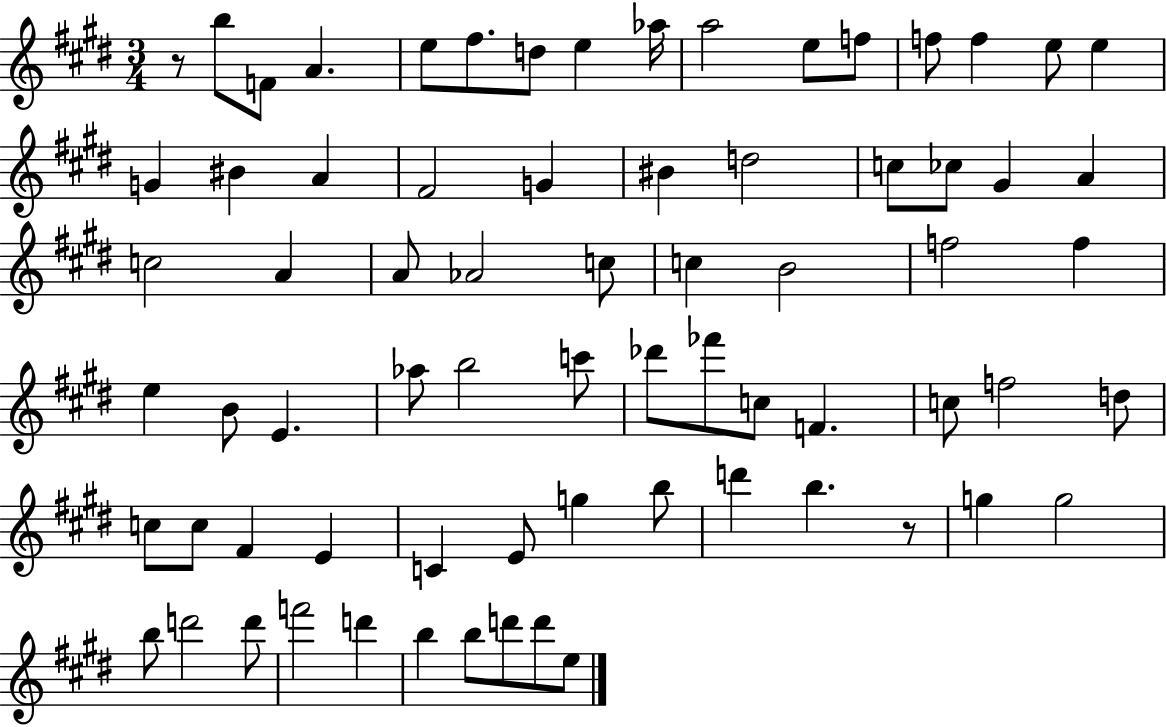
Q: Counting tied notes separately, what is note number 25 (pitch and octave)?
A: G#4